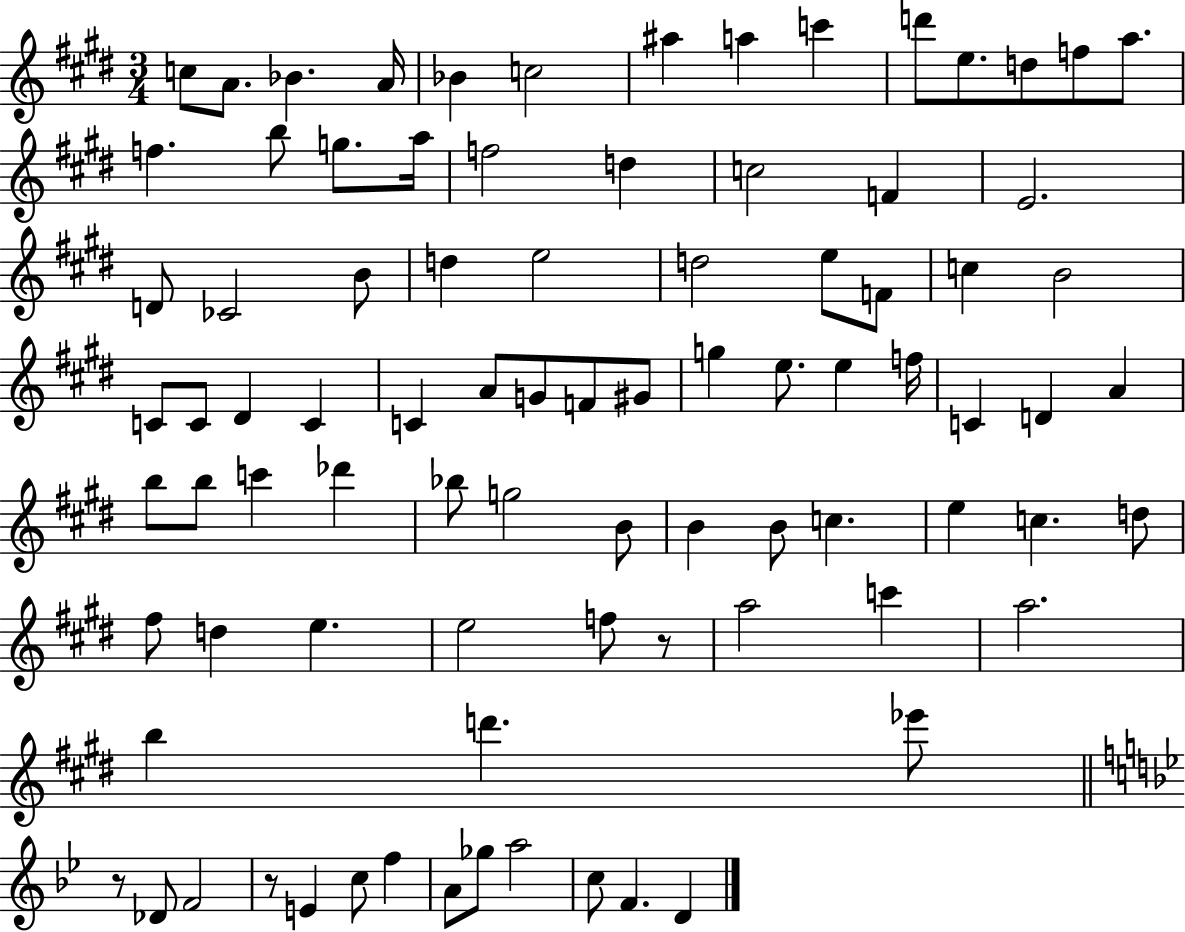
X:1
T:
M:3/4
L:1/8
K:E
=c A3/2 _B3 A/2 | _B2 =c4 | ^a2 =a2 =c'2 | =d' e3/2 =d =f a3/2 |
=f3 b =g3/2 a/2 | =f4 =d2 | =c4 =F2 | E6 |
=D _C4 B | =d2 e4 | =d4 e =F | =c2 B4 |
=C =C D2 =C2 | =C2 A =G =F ^G | =g2 e3/2 e2 =f/2 | =C2 =D2 A2 |
b b =c'2 _d'2 | _b =g4 =B | B2 B =c3 | e2 =c3 =d |
f =d2 e3 | e4 =f z | a4 =c'2 | a6 |
b2 =d'3 _e' ||
K:Gm
z _D F4 | z =E2 c f2 | A _g a4 | c F3 D2 |]